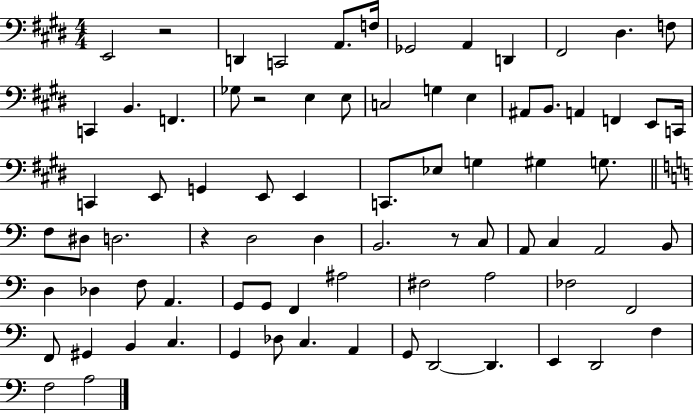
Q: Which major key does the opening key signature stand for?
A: E major